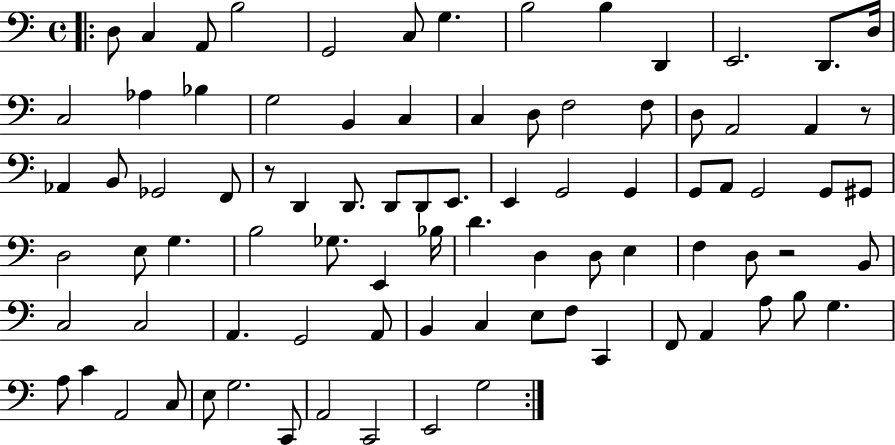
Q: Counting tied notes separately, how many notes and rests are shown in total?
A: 86